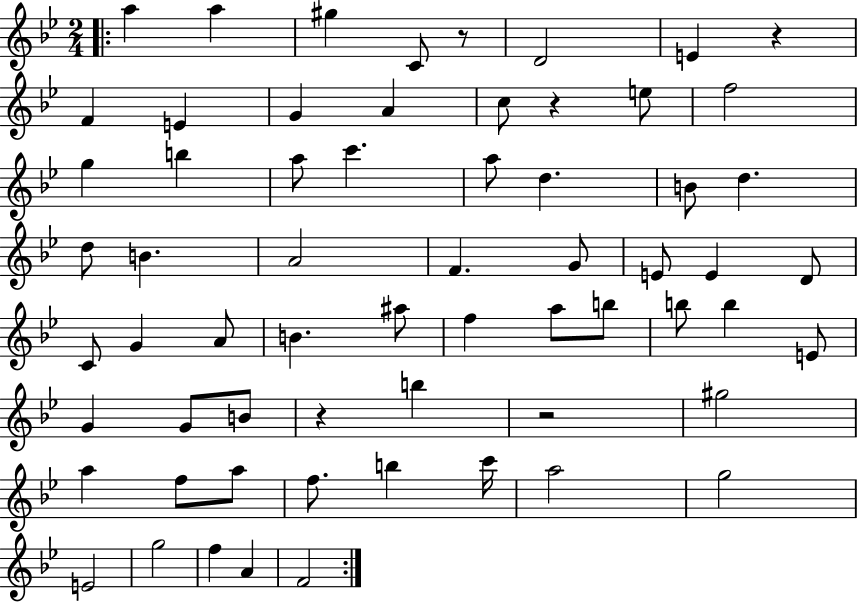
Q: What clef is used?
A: treble